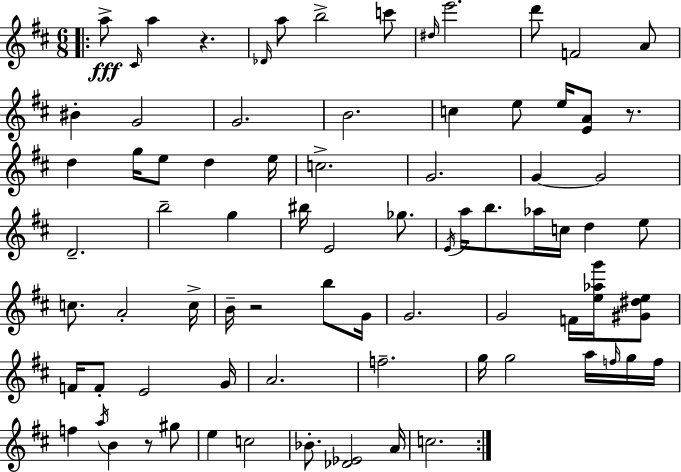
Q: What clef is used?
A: treble